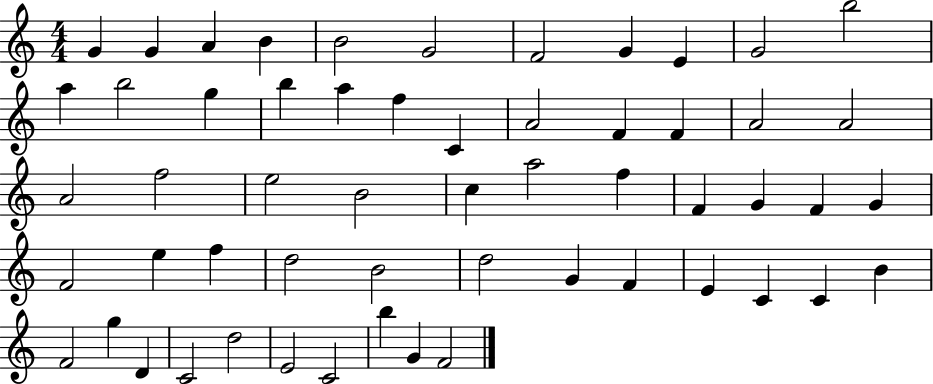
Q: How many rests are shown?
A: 0